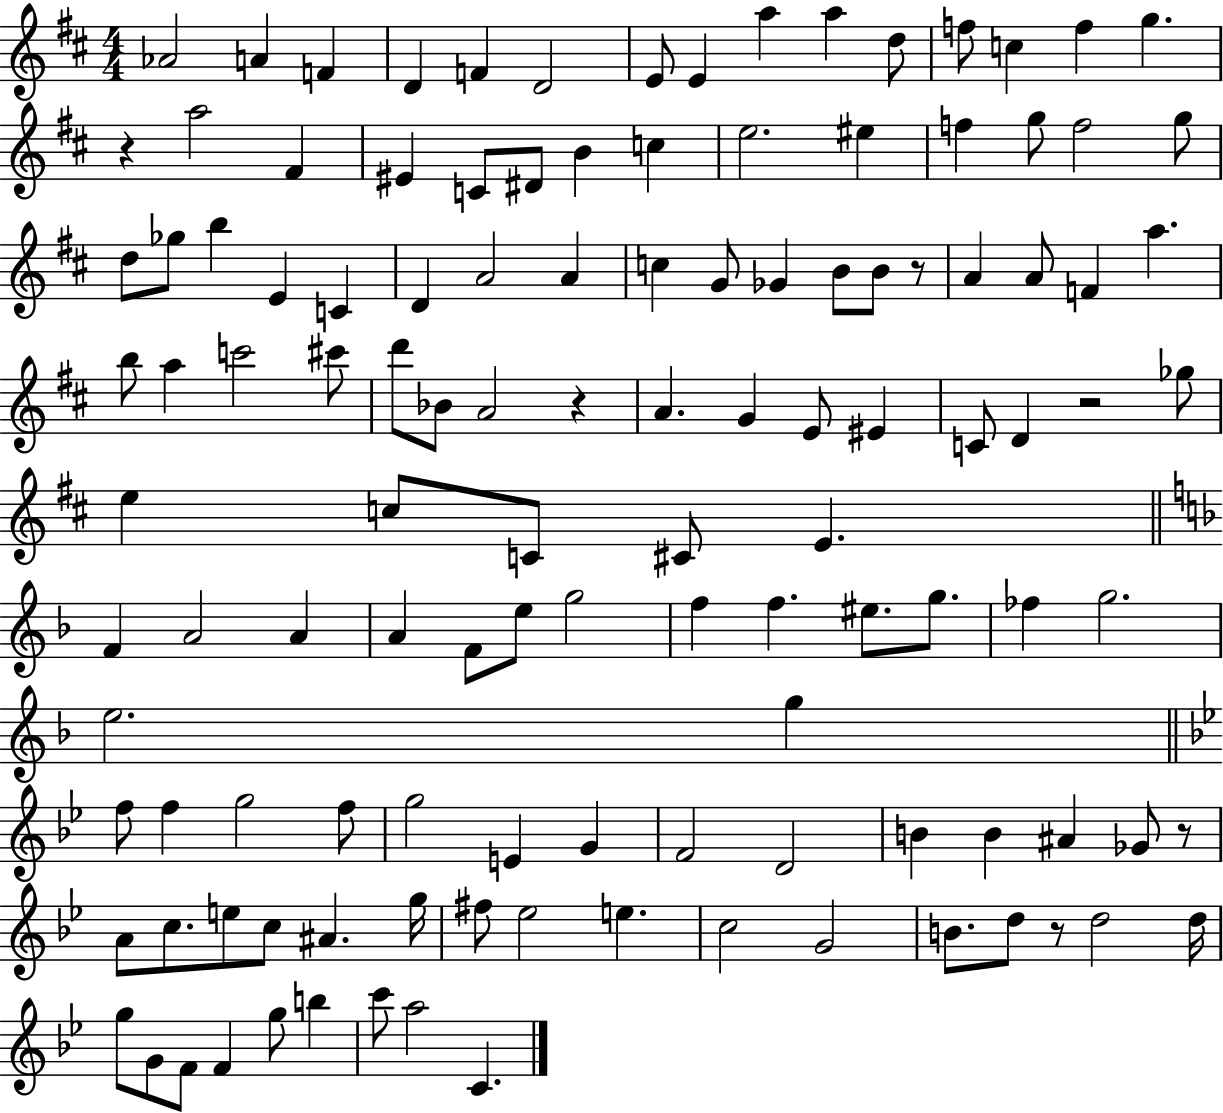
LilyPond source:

{
  \clef treble
  \numericTimeSignature
  \time 4/4
  \key d \major
  aes'2 a'4 f'4 | d'4 f'4 d'2 | e'8 e'4 a''4 a''4 d''8 | f''8 c''4 f''4 g''4. | \break r4 a''2 fis'4 | eis'4 c'8 dis'8 b'4 c''4 | e''2. eis''4 | f''4 g''8 f''2 g''8 | \break d''8 ges''8 b''4 e'4 c'4 | d'4 a'2 a'4 | c''4 g'8 ges'4 b'8 b'8 r8 | a'4 a'8 f'4 a''4. | \break b''8 a''4 c'''2 cis'''8 | d'''8 bes'8 a'2 r4 | a'4. g'4 e'8 eis'4 | c'8 d'4 r2 ges''8 | \break e''4 c''8 c'8 cis'8 e'4. | \bar "||" \break \key d \minor f'4 a'2 a'4 | a'4 f'8 e''8 g''2 | f''4 f''4. eis''8. g''8. | fes''4 g''2. | \break e''2. g''4 | \bar "||" \break \key g \minor f''8 f''4 g''2 f''8 | g''2 e'4 g'4 | f'2 d'2 | b'4 b'4 ais'4 ges'8 r8 | \break a'8 c''8. e''8 c''8 ais'4. g''16 | fis''8 ees''2 e''4. | c''2 g'2 | b'8. d''8 r8 d''2 d''16 | \break g''8 g'8 f'8 f'4 g''8 b''4 | c'''8 a''2 c'4. | \bar "|."
}